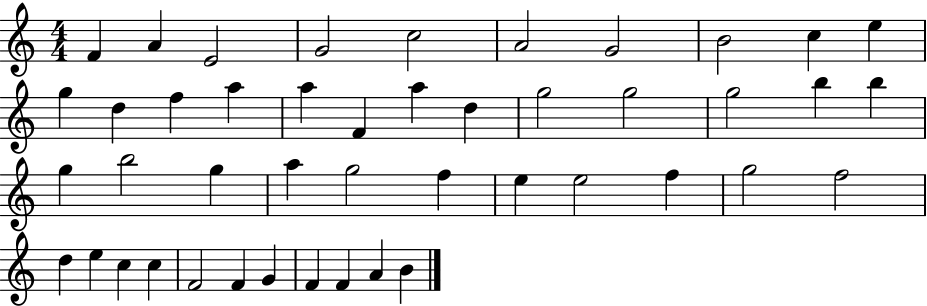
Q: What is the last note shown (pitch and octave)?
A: B4